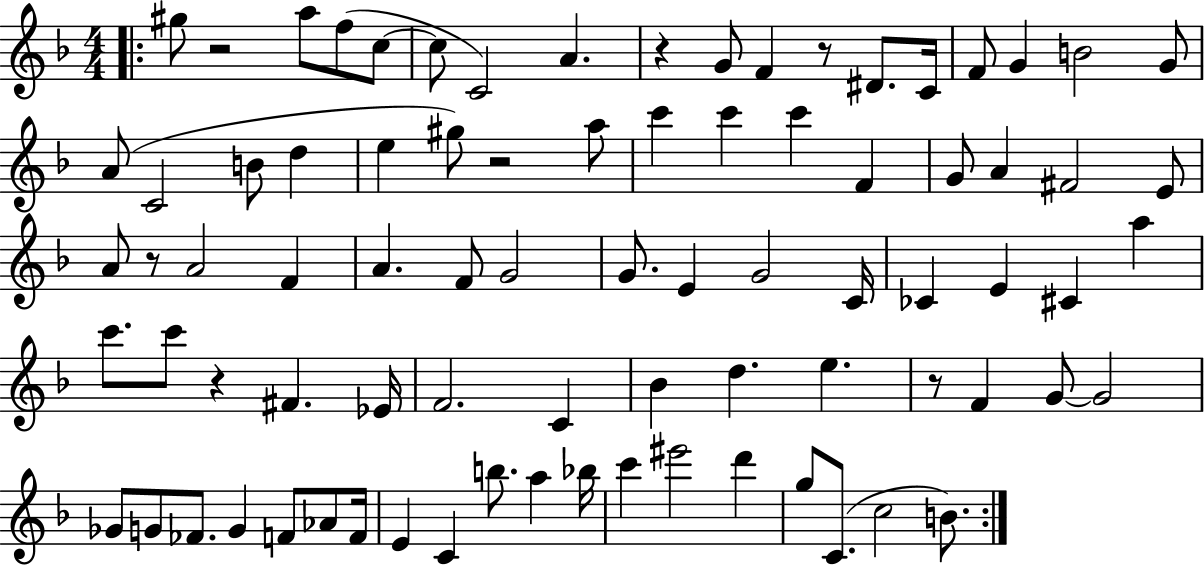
X:1
T:
M:4/4
L:1/8
K:F
|: ^g z4 a (f c- | c C4) A3 | z2 G F2 z ^D3/2 C/2 | F G2 =B4 G |
(A C4 =B d2 | e2 ^g) z4 a | c'2 c'2 c'2 F2 | G A2 ^F4 E |
A z A4 F2 | A3 F G4 | G3/2 E2 G4 C/2 | _C2 E2 ^C2 a2 |
c'3/2 c' z2 ^F3 _E/2 | F6 C2 | B2 d3 e3 | z F2 G- G4 |
_G =G _F3/2 =G2 =F _A =F/2 | E2 C2 =b3/2 a2 _b/2 | c'2 ^e'4 d'2 | g (C3/2 c4 =B3/2) :|